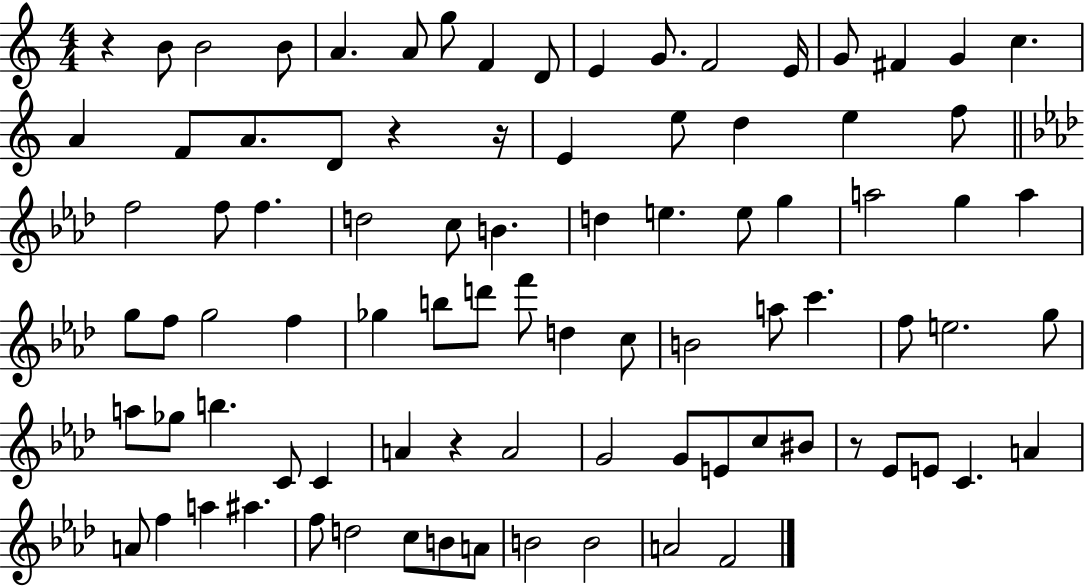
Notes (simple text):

R/q B4/e B4/h B4/e A4/q. A4/e G5/e F4/q D4/e E4/q G4/e. F4/h E4/s G4/e F#4/q G4/q C5/q. A4/q F4/e A4/e. D4/e R/q R/s E4/q E5/e D5/q E5/q F5/e F5/h F5/e F5/q. D5/h C5/e B4/q. D5/q E5/q. E5/e G5/q A5/h G5/q A5/q G5/e F5/e G5/h F5/q Gb5/q B5/e D6/e F6/e D5/q C5/e B4/h A5/e C6/q. F5/e E5/h. G5/e A5/e Gb5/e B5/q. C4/e C4/q A4/q R/q A4/h G4/h G4/e E4/e C5/e B#4/e R/e Eb4/e E4/e C4/q. A4/q A4/e F5/q A5/q A#5/q. F5/e D5/h C5/e B4/e A4/e B4/h B4/h A4/h F4/h